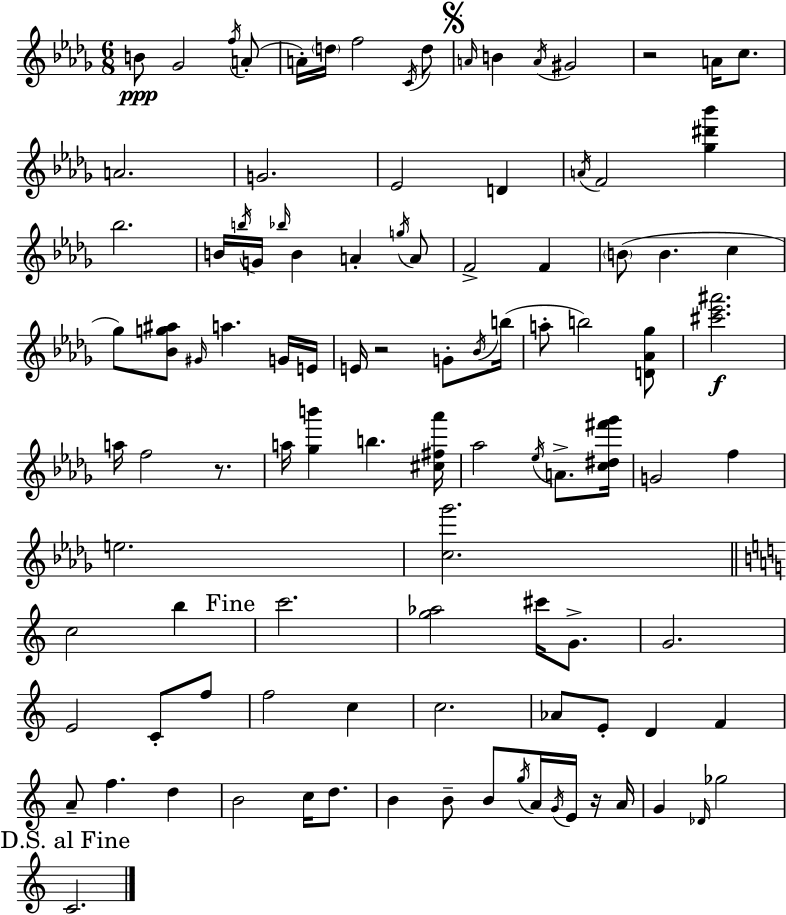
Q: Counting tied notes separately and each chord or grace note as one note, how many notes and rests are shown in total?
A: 103